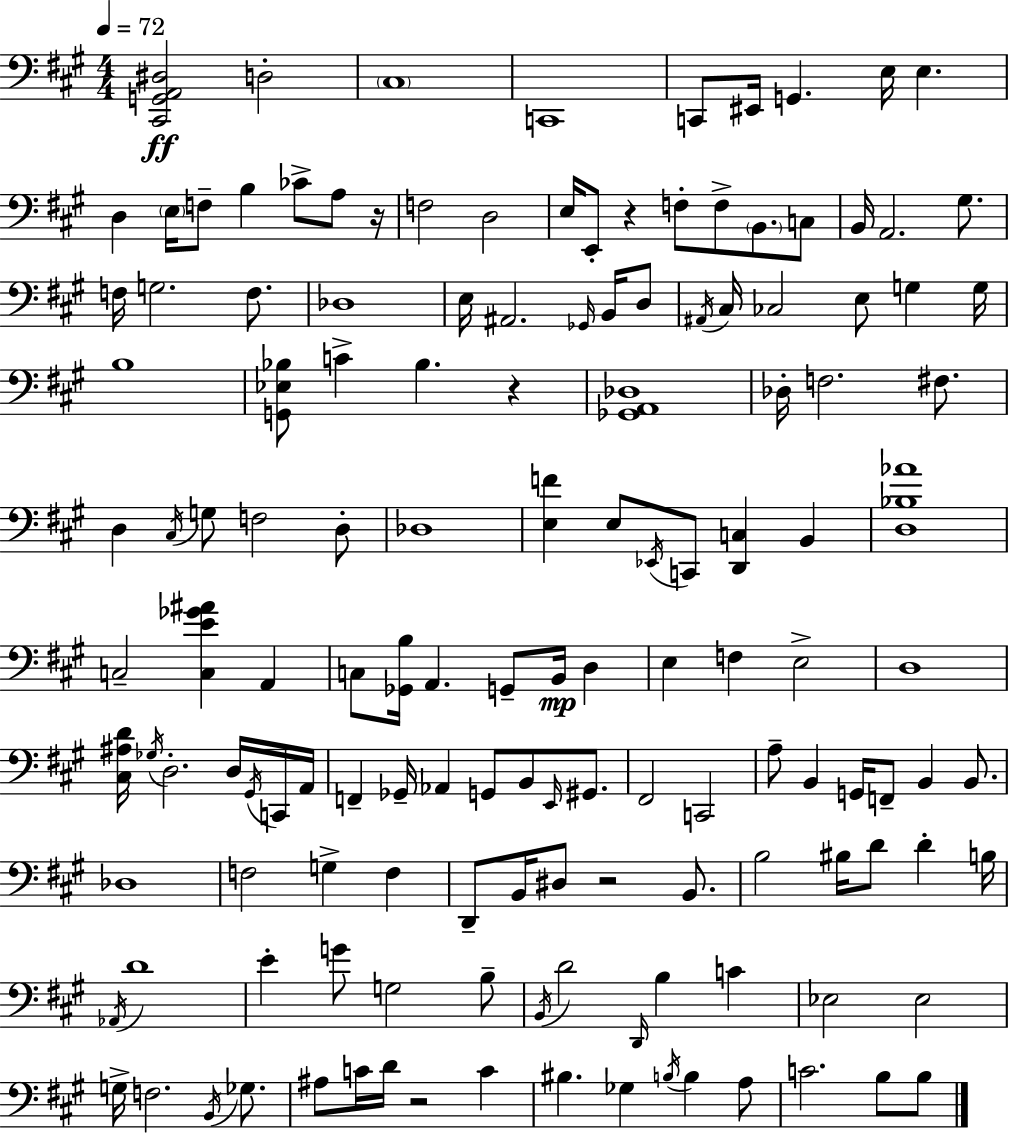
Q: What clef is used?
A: bass